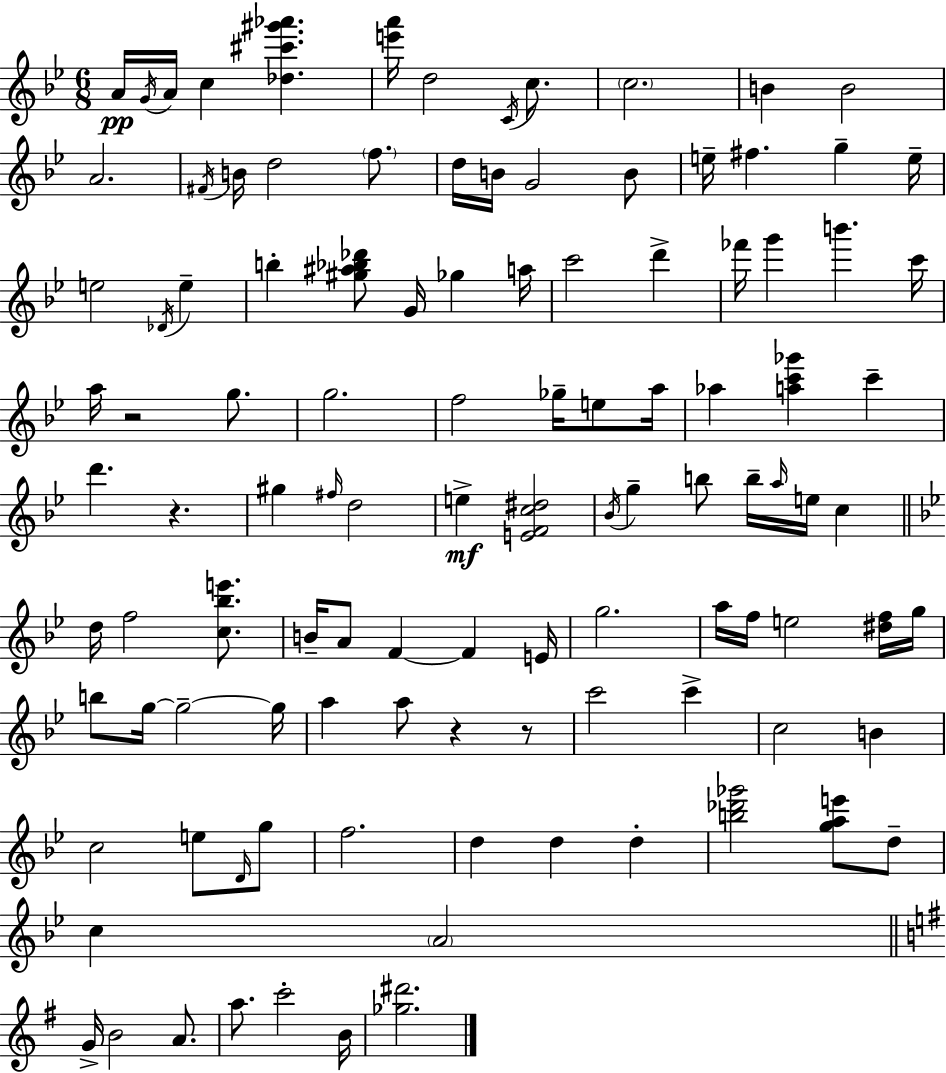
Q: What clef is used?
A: treble